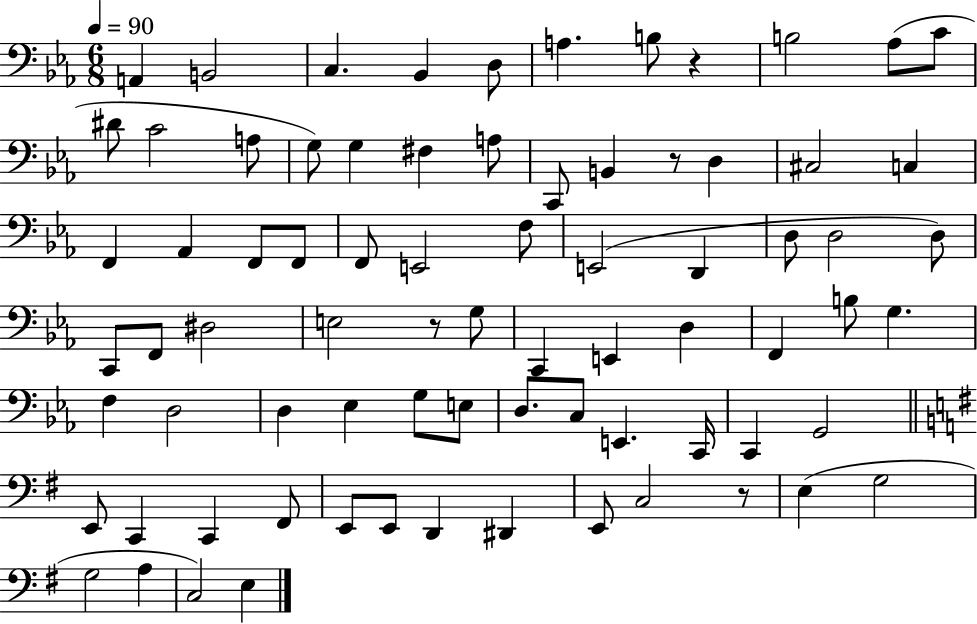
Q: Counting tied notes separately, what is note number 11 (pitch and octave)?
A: D#4